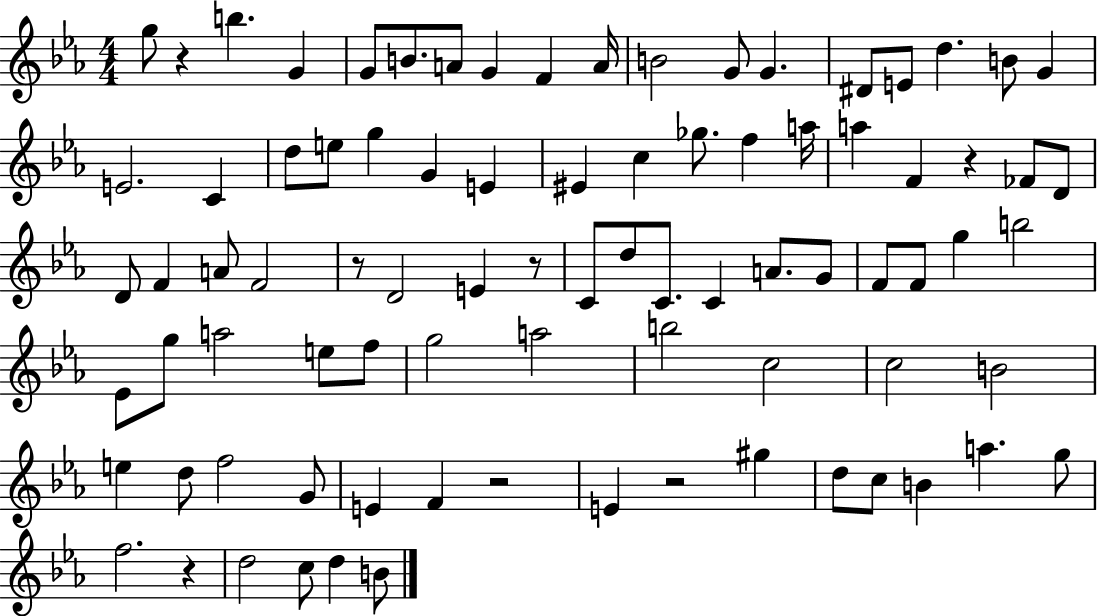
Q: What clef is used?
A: treble